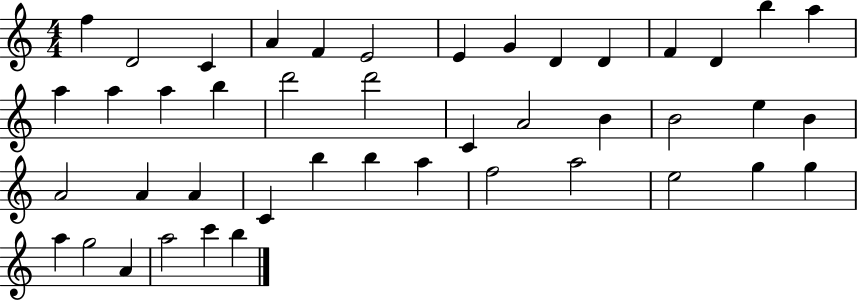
F5/q D4/h C4/q A4/q F4/q E4/h E4/q G4/q D4/q D4/q F4/q D4/q B5/q A5/q A5/q A5/q A5/q B5/q D6/h D6/h C4/q A4/h B4/q B4/h E5/q B4/q A4/h A4/q A4/q C4/q B5/q B5/q A5/q F5/h A5/h E5/h G5/q G5/q A5/q G5/h A4/q A5/h C6/q B5/q